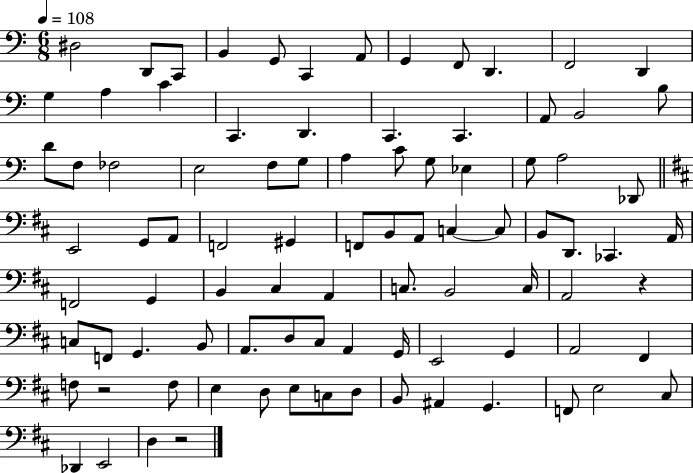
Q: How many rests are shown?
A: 3